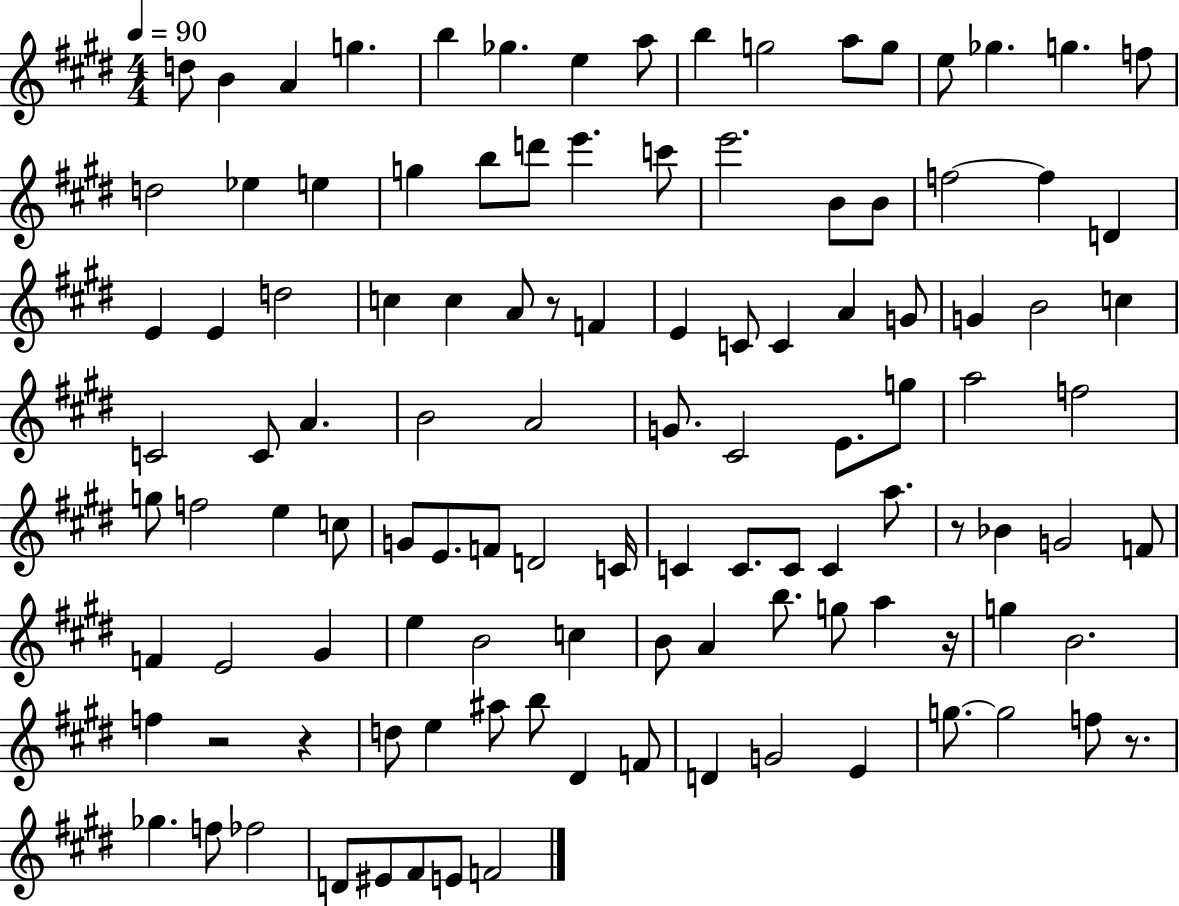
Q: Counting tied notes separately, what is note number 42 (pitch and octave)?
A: G4